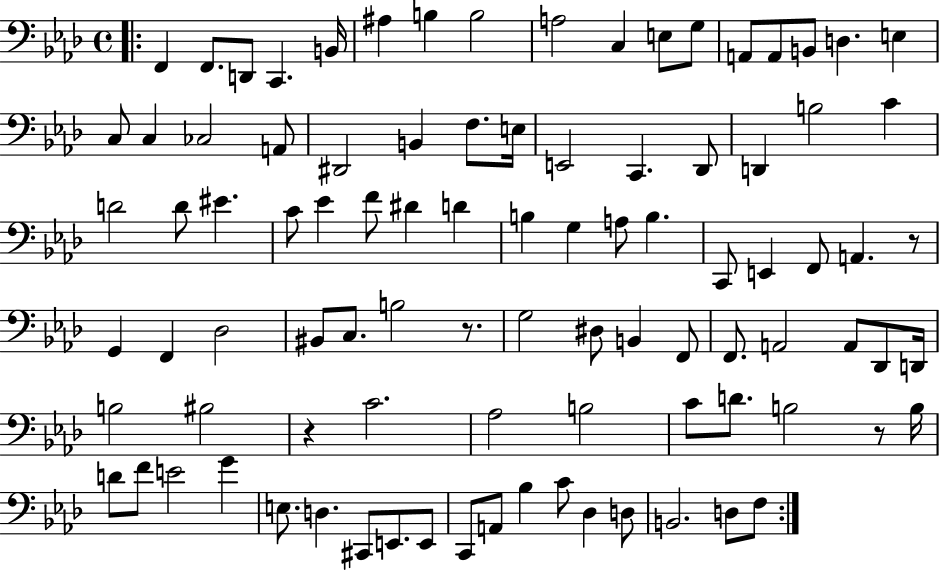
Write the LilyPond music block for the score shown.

{
  \clef bass
  \time 4/4
  \defaultTimeSignature
  \key aes \major
  \repeat volta 2 { \bar ".|:" f,4 f,8. d,8 c,4. b,16 | ais4 b4 b2 | a2 c4 e8 g8 | a,8 a,8 b,8 d4. e4 | \break c8 c4 ces2 a,8 | dis,2 b,4 f8. e16 | e,2 c,4. des,8 | d,4 b2 c'4 | \break d'2 d'8 eis'4. | c'8 ees'4 f'8 dis'4 d'4 | b4 g4 a8 b4. | c,8 e,4 f,8 a,4. r8 | \break g,4 f,4 des2 | bis,8 c8. b2 r8. | g2 dis8 b,4 f,8 | f,8. a,2 a,8 des,8 d,16 | \break b2 bis2 | r4 c'2. | aes2 b2 | c'8 d'8. b2 r8 b16 | \break d'8 f'8 e'2 g'4 | e8. d4. cis,8 e,8. e,8 | c,8 a,8 bes4 c'8 des4 d8 | b,2. d8 f8 | \break }
}